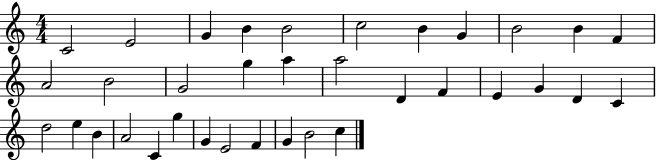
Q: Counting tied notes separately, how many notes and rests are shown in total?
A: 35